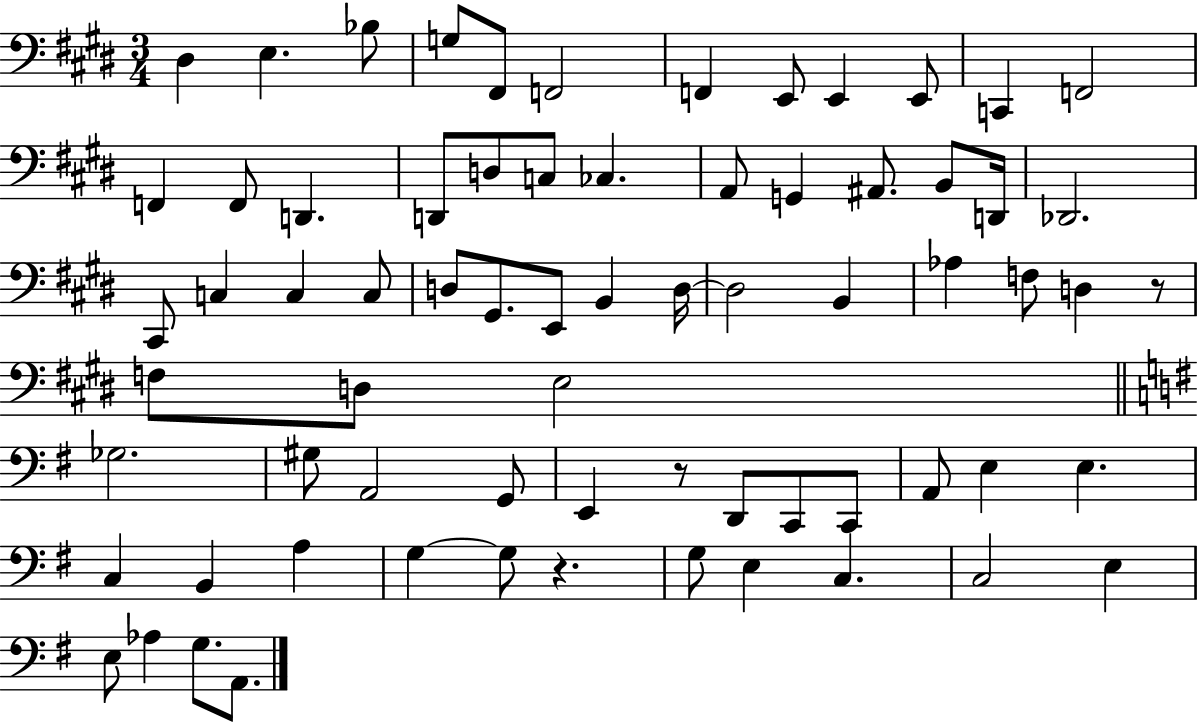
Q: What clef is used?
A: bass